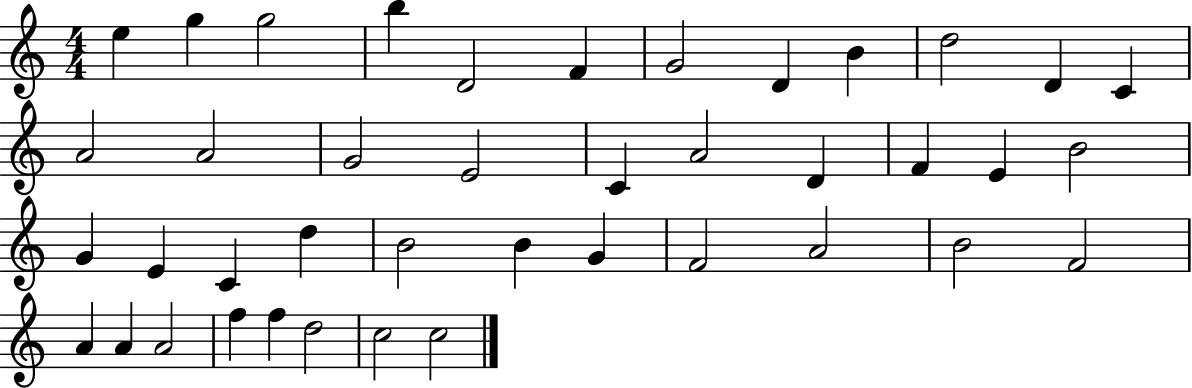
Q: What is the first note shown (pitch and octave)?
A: E5